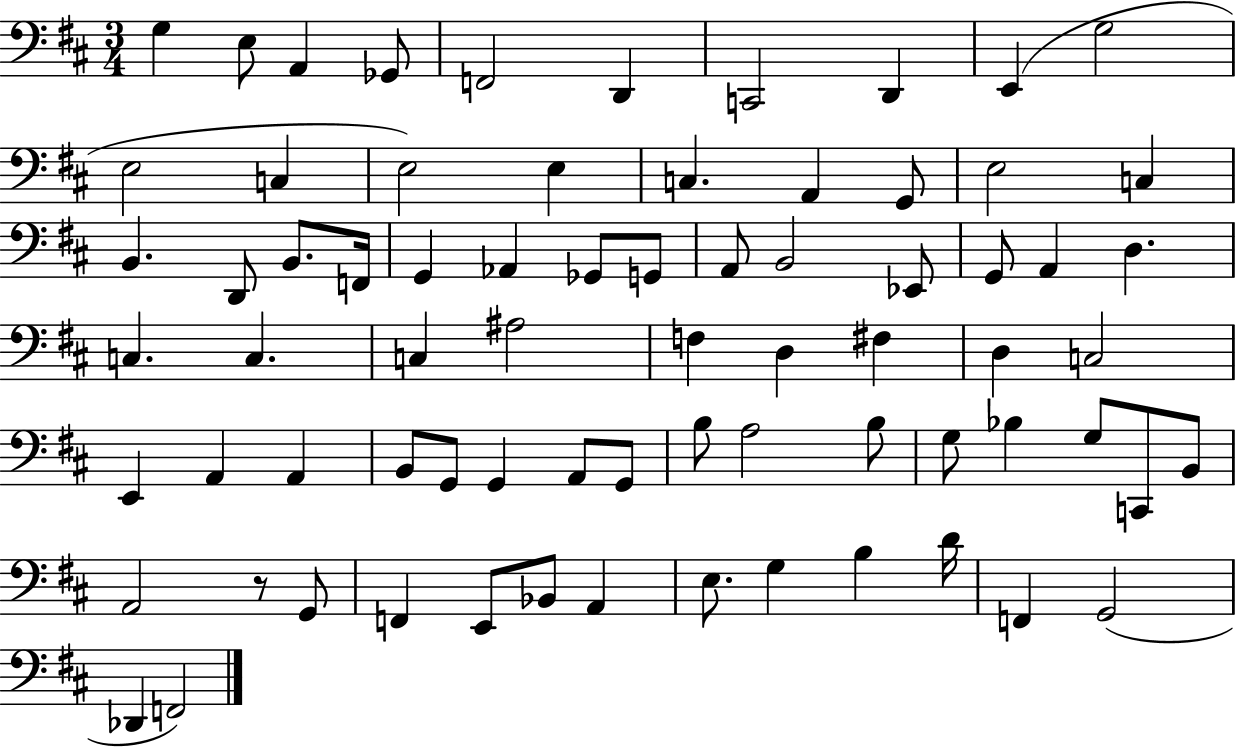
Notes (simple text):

G3/q E3/e A2/q Gb2/e F2/h D2/q C2/h D2/q E2/q G3/h E3/h C3/q E3/h E3/q C3/q. A2/q G2/e E3/h C3/q B2/q. D2/e B2/e. F2/s G2/q Ab2/q Gb2/e G2/e A2/e B2/h Eb2/e G2/e A2/q D3/q. C3/q. C3/q. C3/q A#3/h F3/q D3/q F#3/q D3/q C3/h E2/q A2/q A2/q B2/e G2/e G2/q A2/e G2/e B3/e A3/h B3/e G3/e Bb3/q G3/e C2/e B2/e A2/h R/e G2/e F2/q E2/e Bb2/e A2/q E3/e. G3/q B3/q D4/s F2/q G2/h Db2/q F2/h